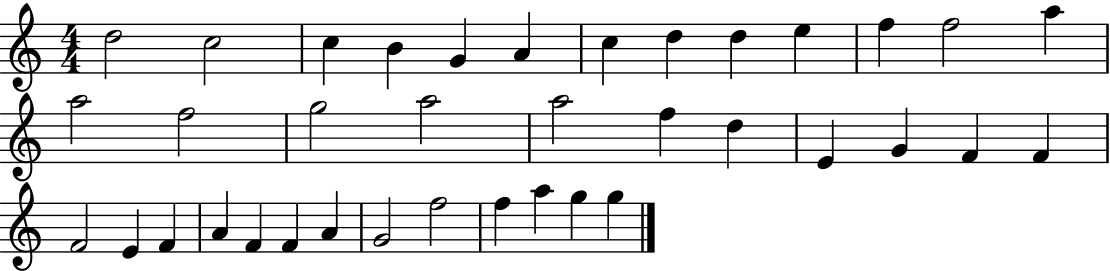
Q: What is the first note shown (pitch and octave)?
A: D5